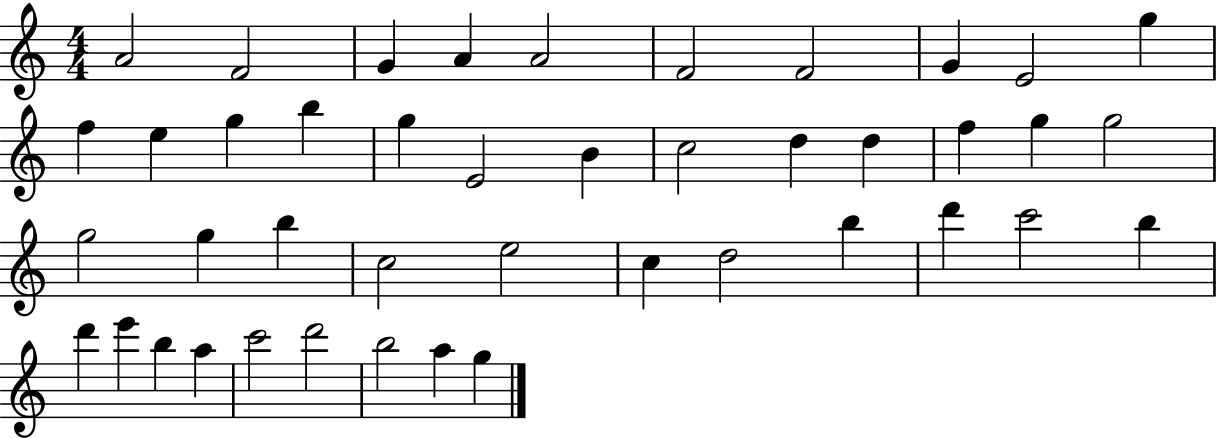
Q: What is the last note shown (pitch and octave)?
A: G5